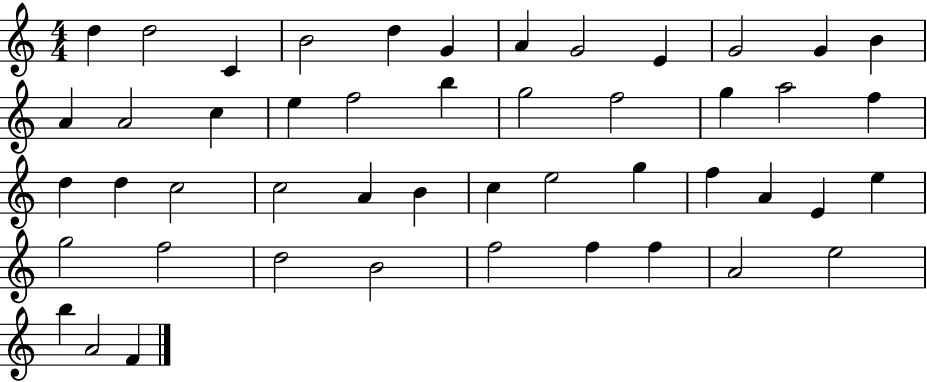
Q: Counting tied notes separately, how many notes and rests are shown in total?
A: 48